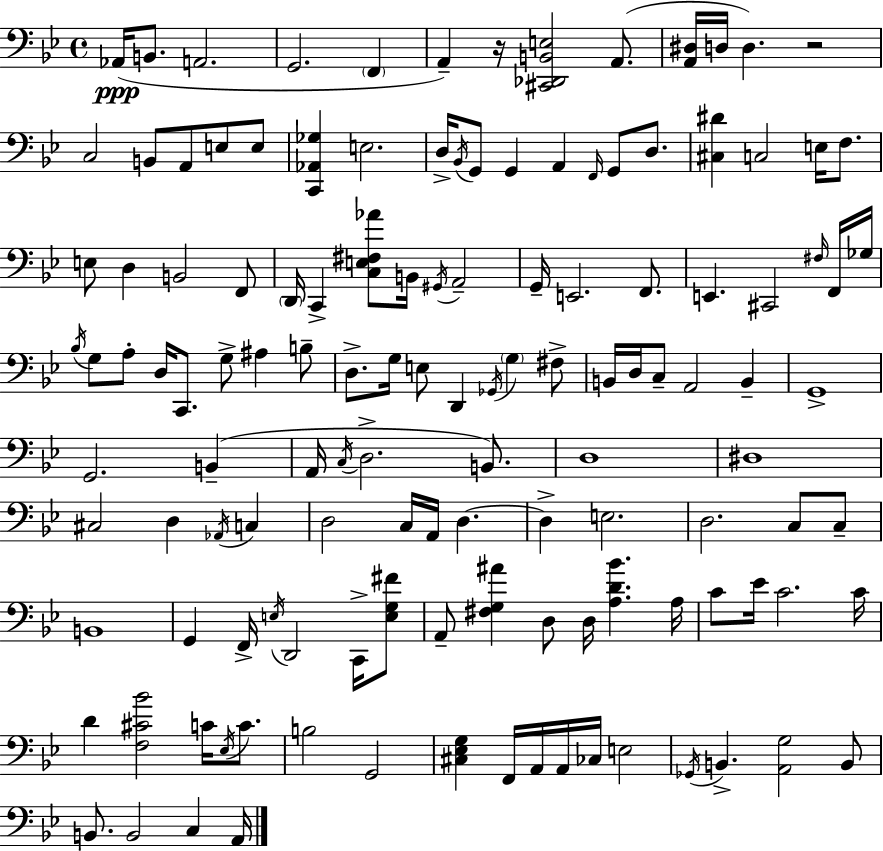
{
  \clef bass
  \time 4/4
  \defaultTimeSignature
  \key g \minor
  aes,16(\ppp b,8. a,2. | g,2. \parenthesize f,4 | a,4--) r16 <cis, des, b, e>2 a,8.( | <a, dis>16 d16 d4.) r2 | \break c2 b,8 a,8 e8 e8 | <c, aes, ges>4 e2. | d16-> \acciaccatura { bes,16 } g,8 g,4 a,4 \grace { f,16 } g,8 d8. | <cis dis'>4 c2 e16 f8. | \break e8 d4 b,2 f,8 | \parenthesize d,16 c,4-> <c e fis aes'>8 b,16 \acciaccatura { gis,16 } a,2-- | g,16-- e,2. f,8. | e,4. cis,2 \grace { fis16 } f,16 ges16 | \break \acciaccatura { bes16 } g8 a8-. d16 c,8. g8-> ais4 b8-- | d8.-> g16 e8 d,4 \acciaccatura { ges,16 } \parenthesize g4 fis8-> | b,16 d16 c8-- a,2 b,4-- | g,1-> | \break g,2. b,4--( | a,16 \acciaccatura { c16 } d2.-> b,8.) | d1 | dis1 | \break cis2 d4 \acciaccatura { aes,16 } c4 | d2 c16 a,16 d4.~ | d4-> e2. | d2. c8 c8-- | \break b,1 | g,4 f,16-> \acciaccatura { e16 } d,2 c,16-> <e g fis'>8 | a,8-- <fis g ais'>4 d8 d16 <a d' bes'>4. a16 | c'8 ees'16 c'2. c'16 | \break d'4 <f cis' bes'>2 c'16 \acciaccatura { ees16 } c'8. | b2 g,2 | <cis ees g>4 f,16 a,16 a,16 ces16 e2 | \acciaccatura { ges,16 } b,4.-> <a, g>2 b,8 | \break b,8. b,2 c4 a,16 | \bar "|."
}